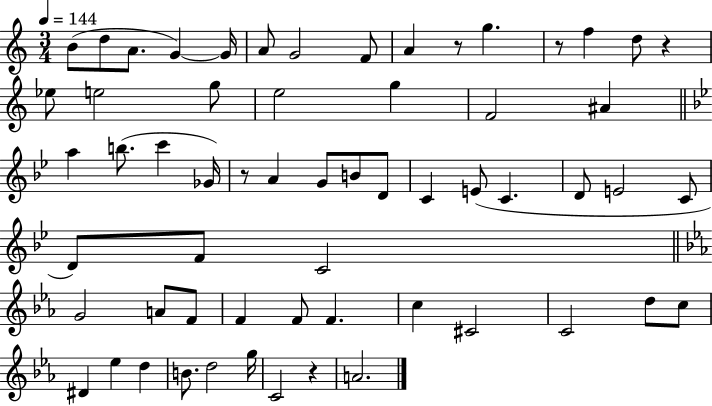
B4/e D5/e A4/e. G4/q G4/s A4/e G4/h F4/e A4/q R/e G5/q. R/e F5/q D5/e R/q Eb5/e E5/h G5/e E5/h G5/q F4/h A#4/q A5/q B5/e. C6/q Gb4/s R/e A4/q G4/e B4/e D4/e C4/q E4/e C4/q. D4/e E4/h C4/e D4/e F4/e C4/h G4/h A4/e F4/e F4/q F4/e F4/q. C5/q C#4/h C4/h D5/e C5/e D#4/q Eb5/q D5/q B4/e. D5/h G5/s C4/h R/q A4/h.